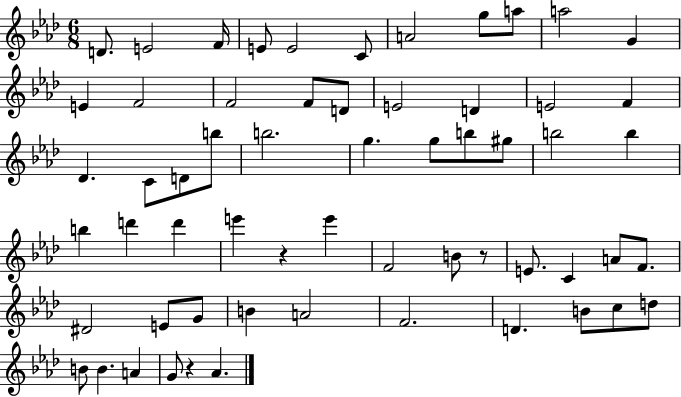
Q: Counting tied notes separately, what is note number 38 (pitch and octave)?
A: B4